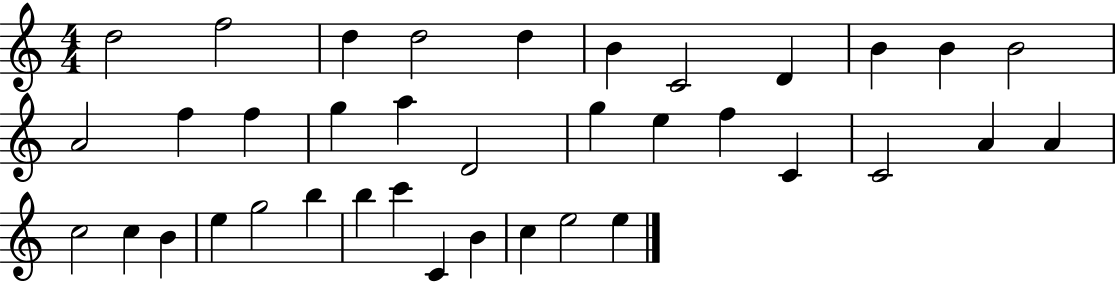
D5/h F5/h D5/q D5/h D5/q B4/q C4/h D4/q B4/q B4/q B4/h A4/h F5/q F5/q G5/q A5/q D4/h G5/q E5/q F5/q C4/q C4/h A4/q A4/q C5/h C5/q B4/q E5/q G5/h B5/q B5/q C6/q C4/q B4/q C5/q E5/h E5/q